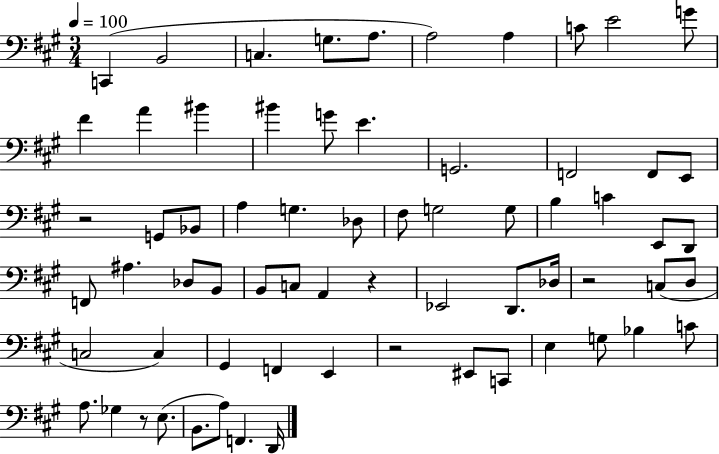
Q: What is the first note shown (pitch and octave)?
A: C2